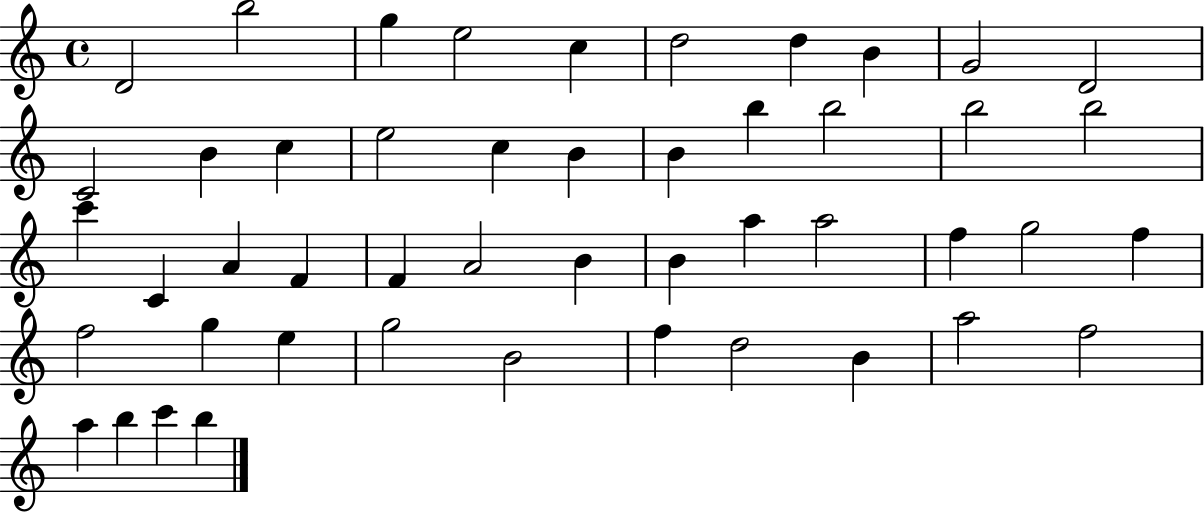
X:1
T:
M:C
L:1/8
K:C
D4 b4 | g2 e4 c2 | d4 d2 B2 | G4 D4 |
C4 B2 c2 | e4 c2 B2 | B2 b2 b4 | b4 b4 |
c'2 C2 A2 F2 | F2 A4 B2 | B2 a2 a4 | f2 g4 f2 |
f4 g2 e2 | g4 B4 | f2 d4 B2 | a4 f4 |
a2 b2 c'2 b2 |]